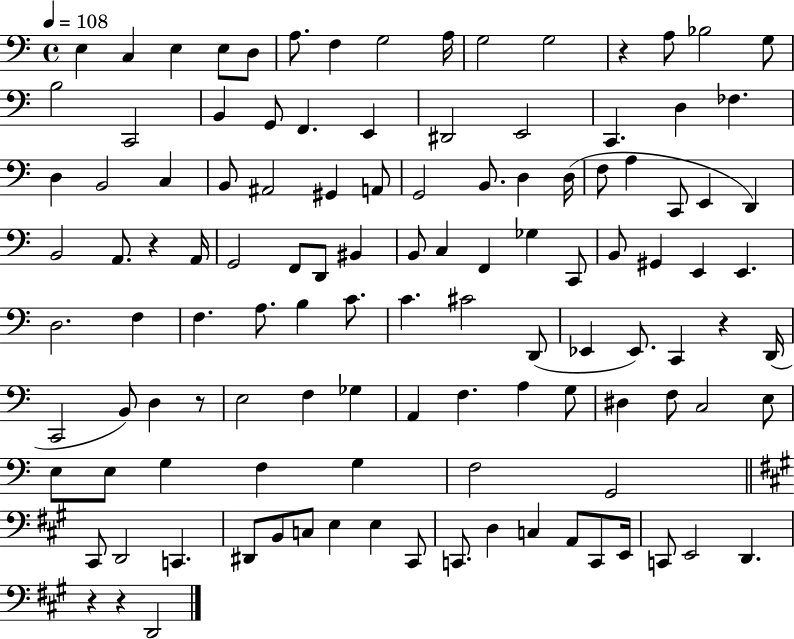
X:1
T:
M:C
L:1/8
Q:1/4=108
K:C clef=bass
E,2 C,2 E,2 E, D, | A,3/2 F,2 G,4 A,/2 | G,4 G,4 | z2 A, _B,4 G, |
B,4 C,,4 | B,,2 G,, F,,3 E,,2 | ^D,,4 E,,4 | C,,3 D,2 _F,3 |
D,2 B,,4 C,2 | B,, ^A,,4 ^G,,2 =A,, | G,,4 B,,3/2 D,2 (D,/2 | F, A,2 C,, E,,2 D,,2) |
B,,4 A,,3/2 z2 A,,/2 | G,,4 F,, D,, ^B,,2 | B,, C,2 F,,2 _G,2 C,, | B,, ^G,,2 E,,2 E,,3 |
D,6 F,2 | F,3 A,3/2 B,2 C3/2 | C3 ^C4 (D,, | _E,,2 _E,,3/2) C,,2 z2 (D,,/2 |
C,,4 B,,) D,2 z | E,4 F,2 _G,2 | A,,2 F,3 A,2 G, | ^D,2 F, C,4 E, |
E, E, G,2 F,2 G,2 | F,4 G,,4 ||
K:A clef=bass
C,, D,,4 =C,,3 | ^D,, B,, =C, E,2 E,2 ^C,, | =C,,3/2 D,2 =C,2 A,, =C,, E,,/2 | =C,, E,,4 D,,3 |
z2 z2 D,,4 |]